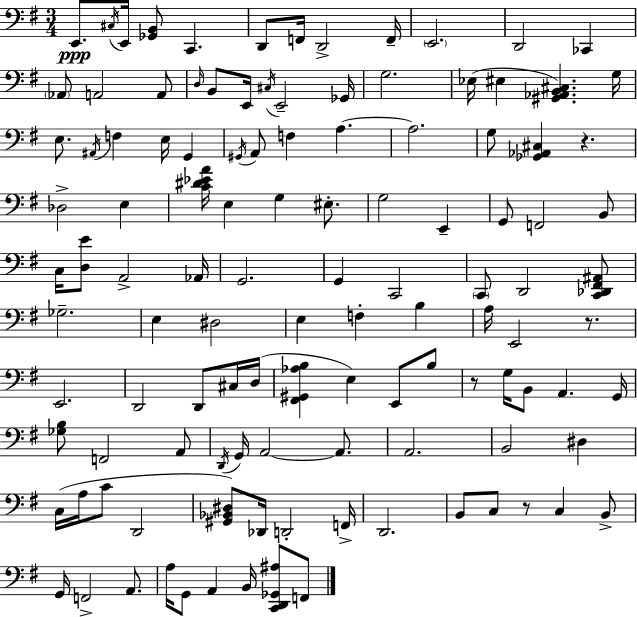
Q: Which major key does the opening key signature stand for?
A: G major